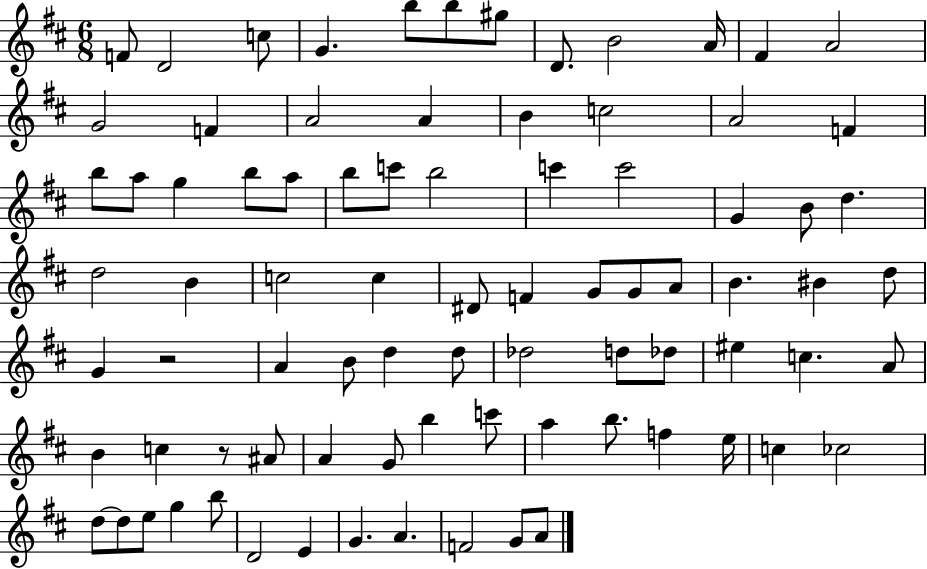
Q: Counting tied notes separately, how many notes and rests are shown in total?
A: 83